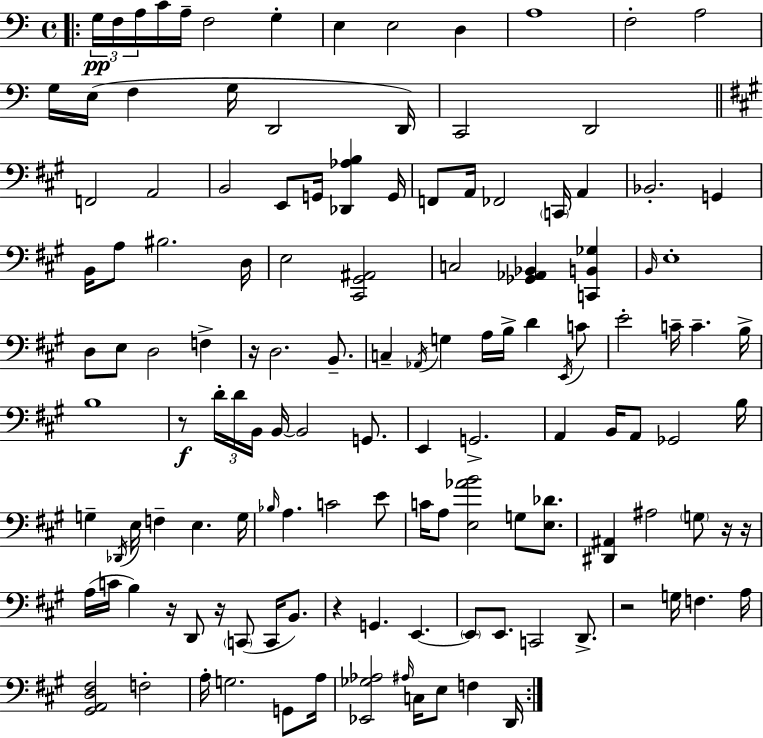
{
  \clef bass
  \time 4/4
  \defaultTimeSignature
  \key a \minor
  \repeat volta 2 { \bar ".|:" \tuplet 3/2 { g16\pp f16 a16 } c'16 a16-- f2 g4-. | e4 e2 d4 | a1 | f2-. a2 | \break g16 e16( f4 g16 d,2 d,16) | c,2 d,2 | \bar "||" \break \key a \major f,2 a,2 | b,2 e,8 g,16 <des, aes b>4 g,16 | f,8 a,16 fes,2 \parenthesize c,16 a,4 | bes,2.-. g,4 | \break b,16 a8 bis2. d16 | e2 <cis, gis, ais,>2 | c2 <ges, aes, bes,>4 <c, b, ges>4 | \grace { b,16 } e1-. | \break d8 e8 d2 f4-> | r16 d2. b,8.-- | c4-- \acciaccatura { aes,16 } g4 a16 b16-> d'4 \acciaccatura { e,16 } c'8 | e'2-. c'16-- c'4.-- b16-> | \break b1 | r8\f \tuplet 3/2 { d'16-. d'16 b,16 } b,16~ b,2 g,8. | e,4 g,2.-> | a,4 b,16 a,8 ges,2 b16 | \break g4-- \acciaccatura { des,16 } e16 f4-- e4. g16 | \grace { bes16 } a4. c'2 e'8 | c'16 a8 <e aes' b'>2 g8 <e des'>8. | <dis, ais,>4 ais2 \parenthesize g8 r16 r16 | \break a16( c'16 b4) r16 d,8 r16 \parenthesize c,8( c,16 b,8.) | r4 g,4. e,4.~ | \parenthesize e,8 e,8. c,2 d,8.-> | r2 g16 f4. a16 | \break <gis, a, d fis>2 f2-. | a16-. g2. g,8 a16 | <ees, ges aes>2 \grace { ais16 } c16 e8 f4 d,16 | }
}